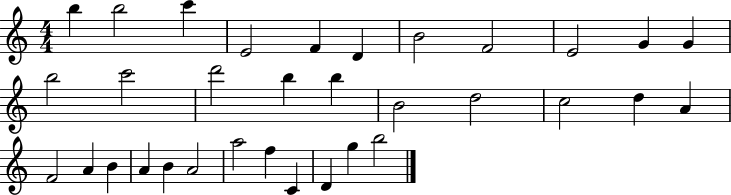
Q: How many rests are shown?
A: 0